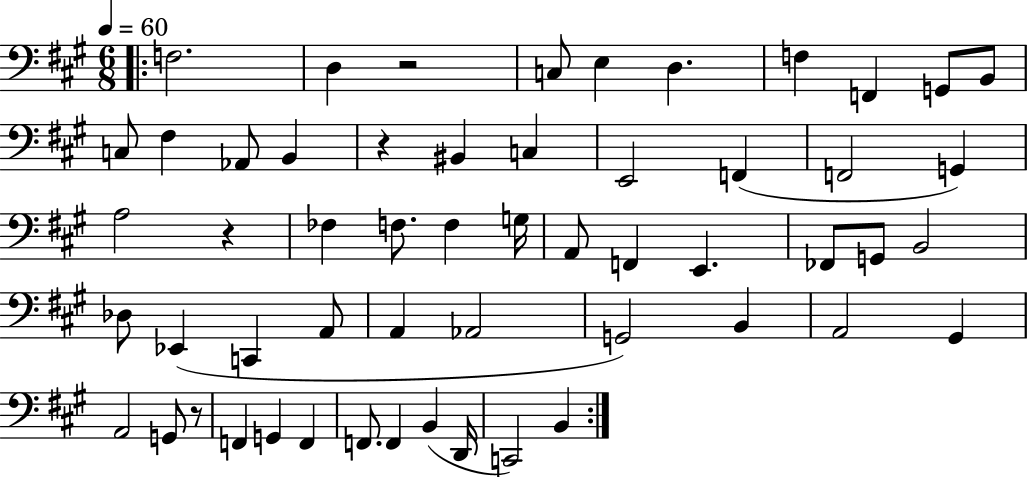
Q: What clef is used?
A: bass